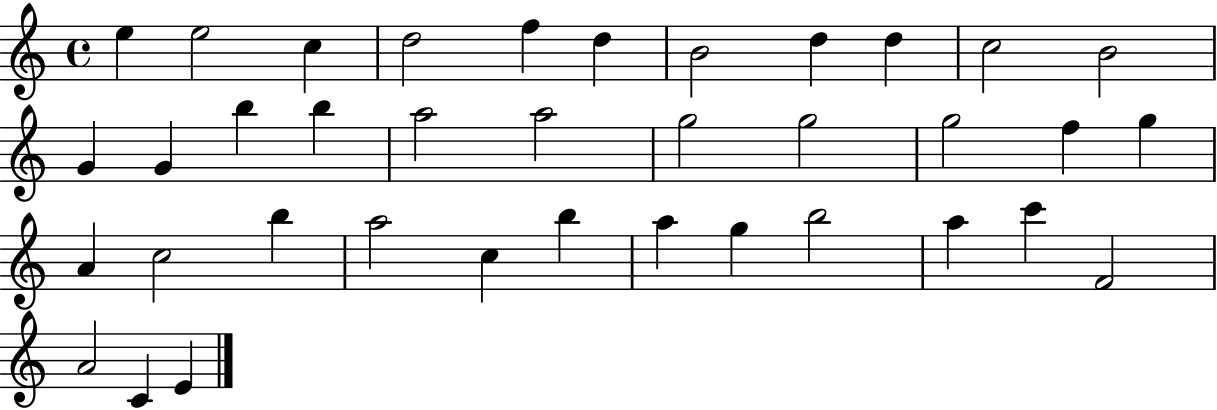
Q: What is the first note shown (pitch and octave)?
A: E5